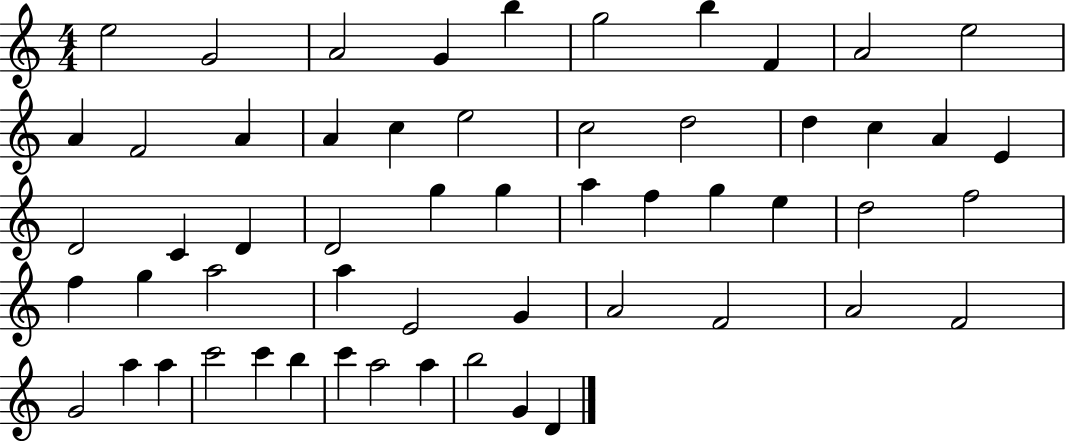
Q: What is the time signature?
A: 4/4